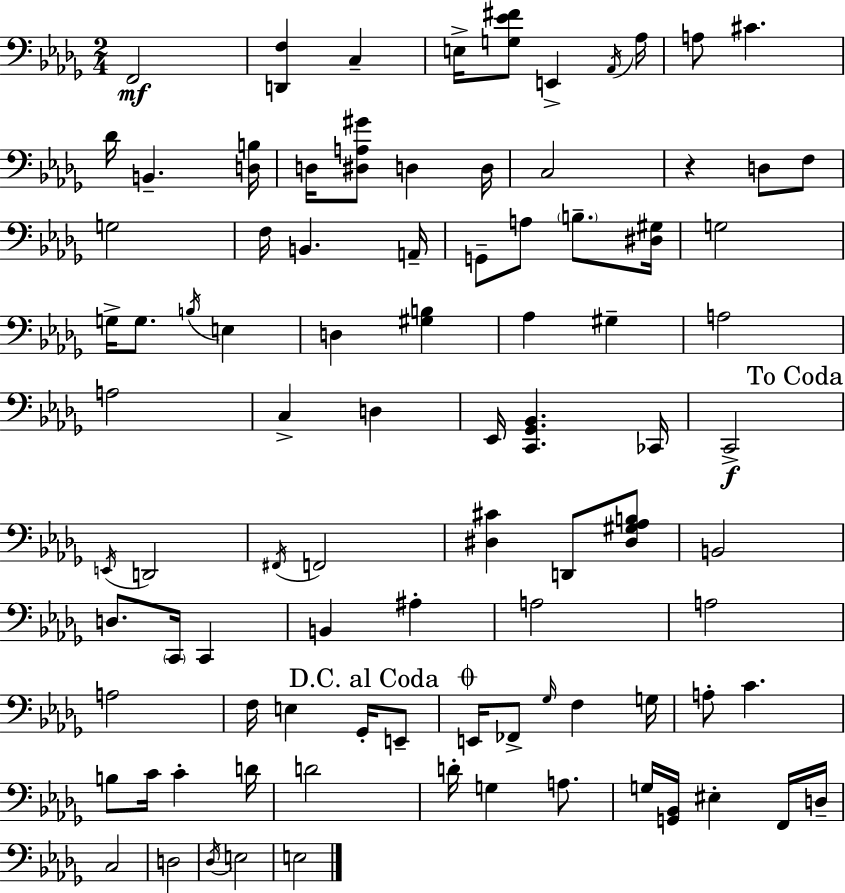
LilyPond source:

{
  \clef bass
  \numericTimeSignature
  \time 2/4
  \key bes \minor
  f,2\mf | <d, f>4 c4-- | e16-> <g ees' fis'>8 e,4-> \acciaccatura { aes,16 } aes16 | a8 cis'4. | \break des'16 b,4.-- <d b>16 | d16 <dis a gis'>8 d4 d16 | c2 | r4 d8 f8 | \break g2 | f16 b,4. a,16-- | g,8-- a8 \parenthesize b8.-- <dis gis>16 | g2 | \break g16-> g8. \acciaccatura { b16 } e4 | d4 <gis b>4 | aes4 gis4-- | a2 | \break a2 | c4-> d4 | ees,16 <c, ges, bes,>4. ces,16 | c,2->\f | \break \once \override Score.RehearsalMark.break-visibility = #begin-of-line-invisible \once \override Score.RehearsalMark.self-alignment-X = #RIGHT \mark "To Coda" \acciaccatura { e,16 } d,2 | \acciaccatura { fis,16 } f,2 | <dis cis'>4 d,8 <dis gis aes b>8 | b,2 | \break d8. \parenthesize c,16 c,4 | b,4 ais4-. | a2 | a2 | \break a2 | f16 e4 ges,16-. e,8-- | \once \override Score.RehearsalMark.break-visibility = #begin-of-line-invisible \once \override Score.RehearsalMark.self-alignment-X = #RIGHT \mark "D.C. al Coda" <>^\markup { \musicglyph "scripts.coda" } e,16 fes,8-> \grace { ges16 } f4 g16 | a8-. c'4. | \break b8 c'16 c'4-. d'16 | d'2 | d'16-. g4 a8. | g16 <g, bes,>16 eis4-. f,16 d16-- | \break c2 | d2 | \acciaccatura { des16 } e2 | e2 | \break \bar "|."
}